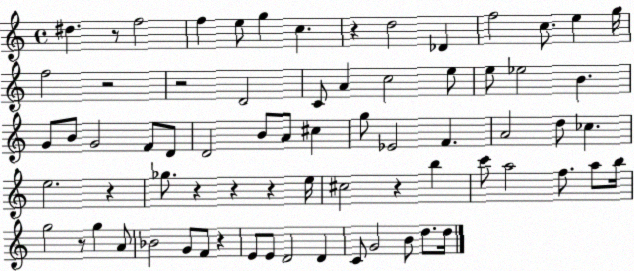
X:1
T:
M:C
L:1/8
K:C
^d3 z f4 | f2 e g2 c3 | z2 d4 _D2 | f4 c3/2 e2 g/2 |
f4 z4 | z4 D4 | C A2 c4 e | e _e4 B3 |
G B G4 F D | D4 B A ^c2 | g _E4 F3 | A4 d _c3 |
e6 z2 | _g3/2 z2 z2 z2 e/2 | ^c4 z2 b2 | c' a4 f3/2 a b/2 |
g4 z g2 A | _B4 G F z2 | E E D4 D2 | C G4 B d3/2 d/2 |]